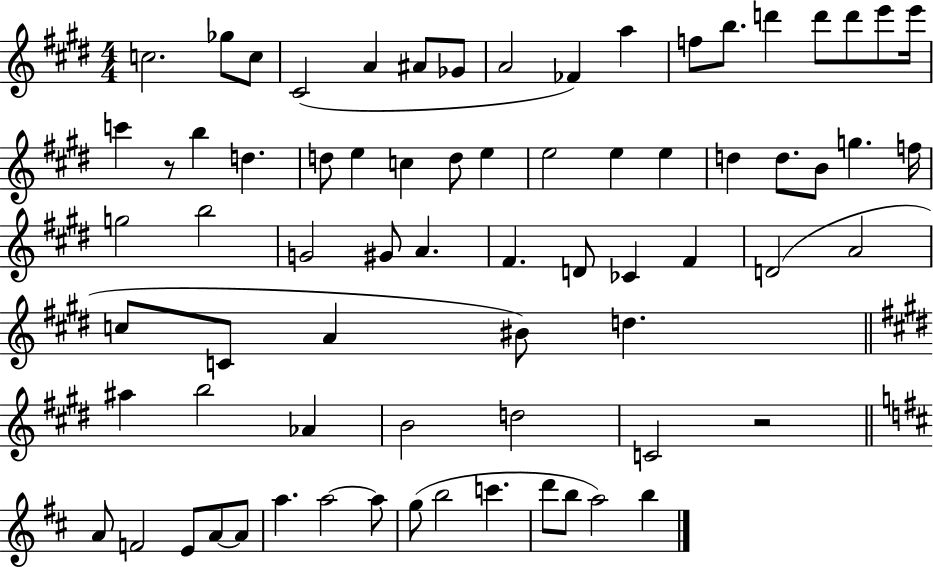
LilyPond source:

{
  \clef treble
  \numericTimeSignature
  \time 4/4
  \key e \major
  c''2. ges''8 c''8 | cis'2( a'4 ais'8 ges'8 | a'2 fes'4) a''4 | f''8 b''8. d'''4 d'''8 d'''8 e'''8 e'''16 | \break c'''4 r8 b''4 d''4. | d''8 e''4 c''4 d''8 e''4 | e''2 e''4 e''4 | d''4 d''8. b'8 g''4. f''16 | \break g''2 b''2 | g'2 gis'8 a'4. | fis'4. d'8 ces'4 fis'4 | d'2( a'2 | \break c''8 c'8 a'4 bis'8) d''4. | \bar "||" \break \key e \major ais''4 b''2 aes'4 | b'2 d''2 | c'2 r2 | \bar "||" \break \key d \major a'8 f'2 e'8 a'8~ a'8 | a''4. a''2~ a''8 | g''8( b''2 c'''4. | d'''8 b''8 a''2) b''4 | \break \bar "|."
}